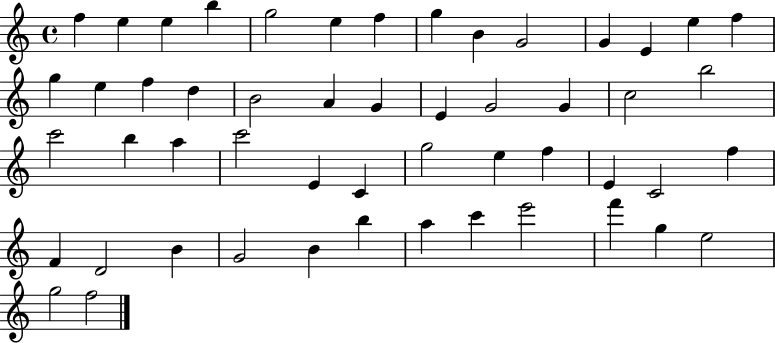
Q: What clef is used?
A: treble